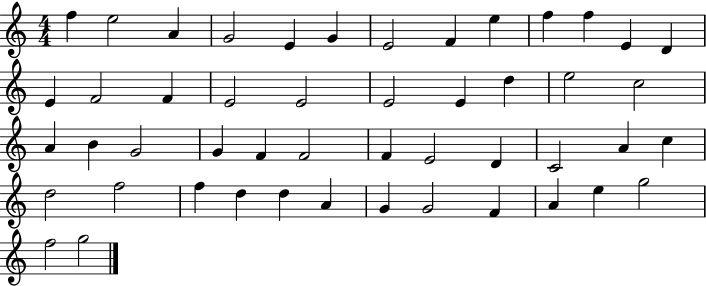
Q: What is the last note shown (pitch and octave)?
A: G5